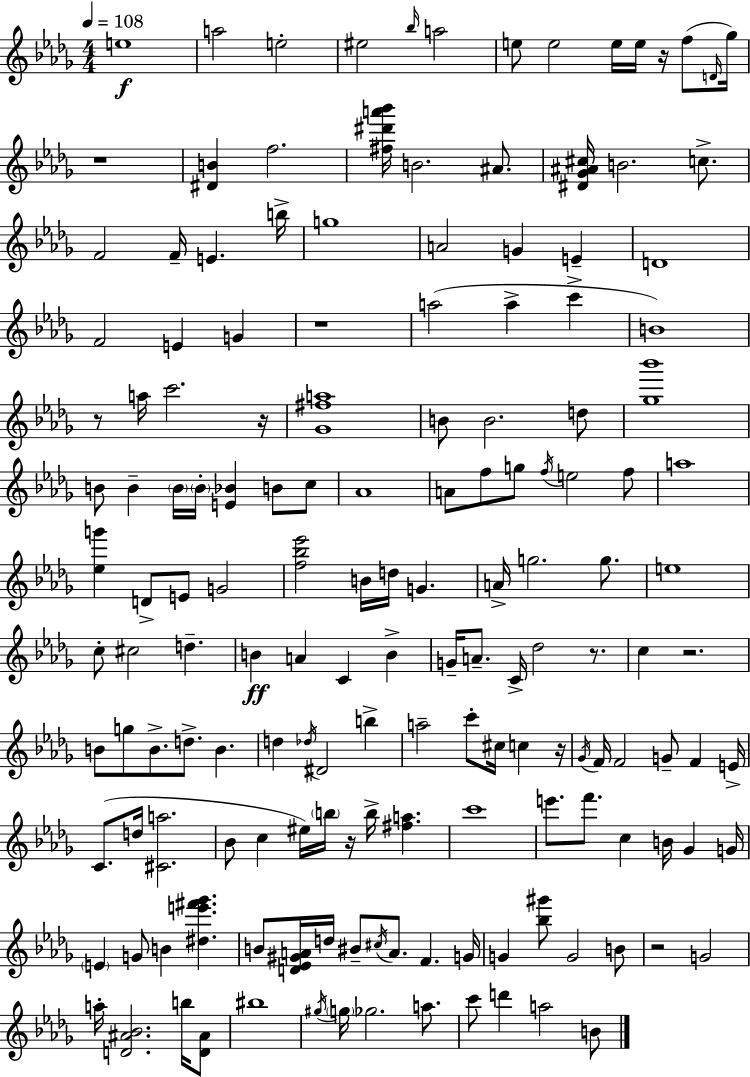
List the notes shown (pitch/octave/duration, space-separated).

E5/w A5/h E5/h E#5/h {Bb5/s} A5/h E5/e E5/h E5/s E5/s R/s F5/e {D4/s} Gb5/s R/w [D#4,B4]/q F5/h. [F#5,D#6,A6,Bb6]/s B4/h. A#4/e. [D#4,Gb4,A#4,C#5]/s B4/h. C5/e. F4/h F4/s E4/q. B5/s G5/w A4/h G4/q E4/q D4/w F4/h E4/q G4/q R/w A5/h A5/q C6/q B4/w R/e A5/s C6/h. R/s [Gb4,F#5,A5]/w B4/e B4/h. D5/e [Gb5,Bb6]/w B4/e B4/q B4/s B4/s [E4,Bb4]/q B4/e C5/e Ab4/w A4/e F5/e G5/e {F5/s} E5/h F5/e A5/w [Eb5,G6]/q D4/e E4/e G4/h [F5,Bb5,Eb6]/h B4/s D5/s G4/q. A4/s G5/h. G5/e. E5/w C5/e C#5/h D5/q. B4/q A4/q C4/q B4/q G4/s A4/e. C4/s Db5/h R/e. C5/q R/h. B4/e G5/e B4/e. D5/e. B4/q. D5/q {Db5/s} D#4/h B5/q A5/h C6/e C#5/s C5/q R/s {Gb4/s} F4/s F4/h G4/e F4/q E4/s C4/e. D5/s [C#4,A5]/h. Bb4/e C5/q E#5/s B5/s R/s B5/s [F#5,A5]/q. C6/w E6/e. F6/e. C5/q B4/s Gb4/q G4/s E4/q G4/e B4/q [D#5,E6,F#6,Gb6]/q. B4/e [D4,Eb4,G#4,A4]/s D5/s B#4/e {C#5/s} A4/e. F4/q. G4/s G4/q [Bb5,G#6]/e G4/h B4/e R/h G4/h A5/s [D4,A#4,Bb4]/h. B5/s [D4,A#4]/e B#5/w {G#5/s} G5/s Gb5/h. A5/e. C6/e D6/q A5/h B4/e